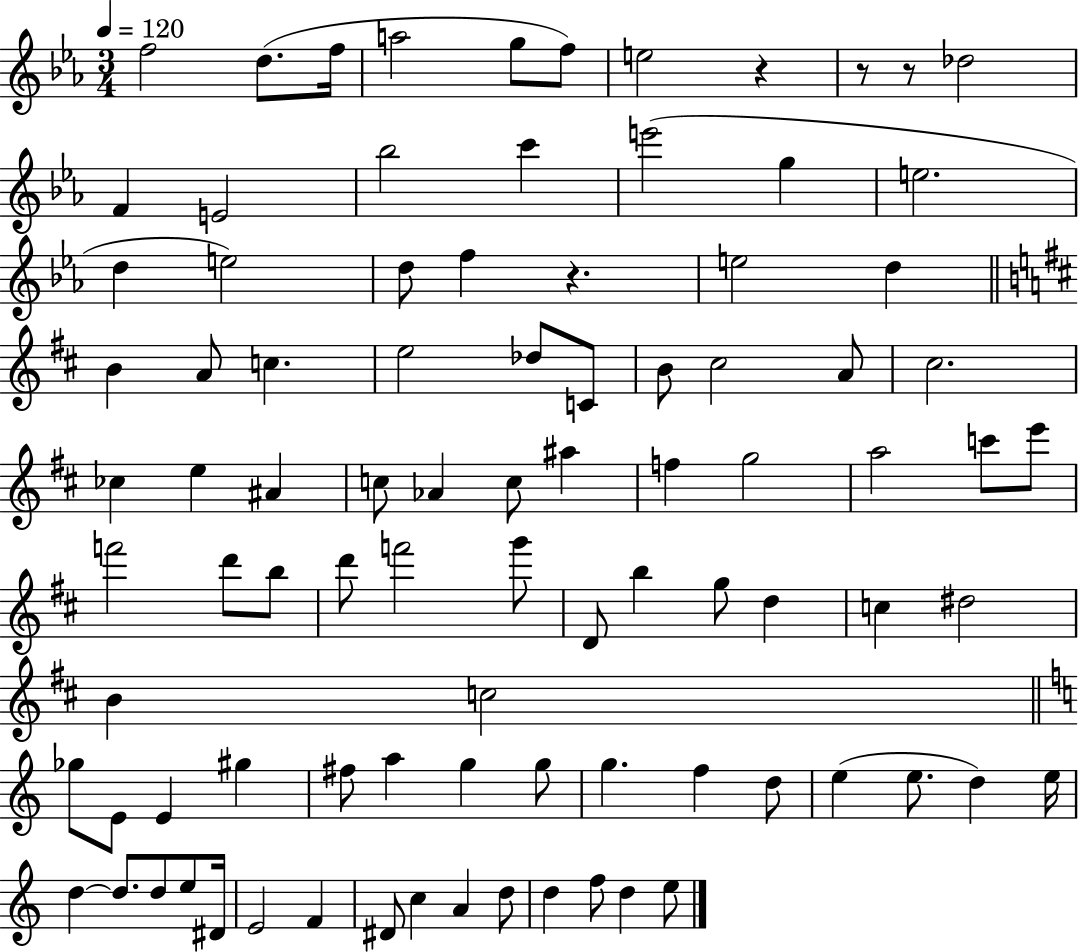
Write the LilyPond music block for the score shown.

{
  \clef treble
  \numericTimeSignature
  \time 3/4
  \key ees \major
  \tempo 4 = 120
  f''2 d''8.( f''16 | a''2 g''8 f''8) | e''2 r4 | r8 r8 des''2 | \break f'4 e'2 | bes''2 c'''4 | e'''2( g''4 | e''2. | \break d''4 e''2) | d''8 f''4 r4. | e''2 d''4 | \bar "||" \break \key b \minor b'4 a'8 c''4. | e''2 des''8 c'8 | b'8 cis''2 a'8 | cis''2. | \break ces''4 e''4 ais'4 | c''8 aes'4 c''8 ais''4 | f''4 g''2 | a''2 c'''8 e'''8 | \break f'''2 d'''8 b''8 | d'''8 f'''2 g'''8 | d'8 b''4 g''8 d''4 | c''4 dis''2 | \break b'4 c''2 | \bar "||" \break \key c \major ges''8 e'8 e'4 gis''4 | fis''8 a''4 g''4 g''8 | g''4. f''4 d''8 | e''4( e''8. d''4) e''16 | \break d''4~ d''8. d''8 e''8 dis'16 | e'2 f'4 | dis'8 c''4 a'4 d''8 | d''4 f''8 d''4 e''8 | \break \bar "|."
}